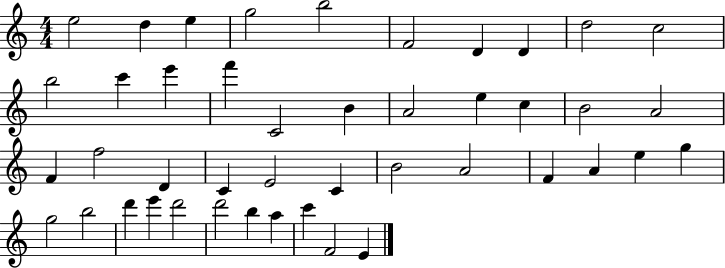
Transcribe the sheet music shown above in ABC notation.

X:1
T:
M:4/4
L:1/8
K:C
e4 d2 e2 | g4 b4 | F4 D2 D2 | d4 c4 |
b4 c'2 e'2 | f'2 C4 B2 | A4 e2 c2 | B4 A4 |
F2 f4 D2 | C2 E4 C2 | B4 A4 | F2 A2 e2 g2 |
g4 b4 | d'2 e'2 d'4 | d'4 b2 a2 | c'2 F4 E2 |]